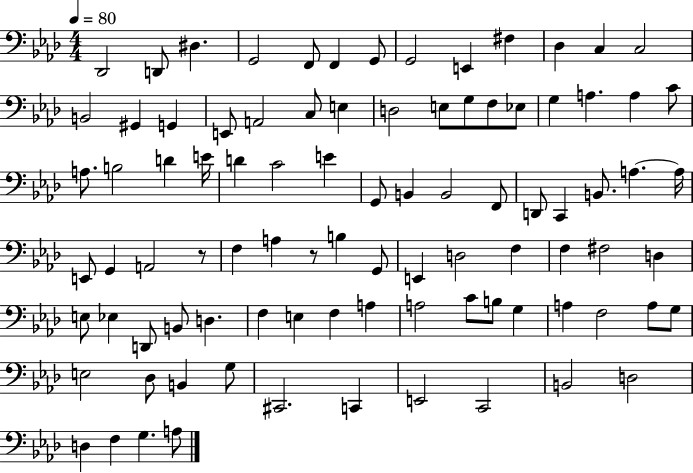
Db2/h D2/e D#3/q. G2/h F2/e F2/q G2/e G2/h E2/q F#3/q Db3/q C3/q C3/h B2/h G#2/q G2/q E2/e A2/h C3/e E3/q D3/h E3/e G3/e F3/e Eb3/e G3/q A3/q. A3/q C4/e A3/e. B3/h D4/q E4/s D4/q C4/h E4/q G2/e B2/q B2/h F2/e D2/e C2/q B2/e. A3/q. A3/s E2/e G2/q A2/h R/e F3/q A3/q R/e B3/q G2/e E2/q D3/h F3/q F3/q F#3/h D3/q E3/e Eb3/q D2/e B2/e D3/q. F3/q E3/q F3/q A3/q A3/h C4/e B3/e G3/q A3/q F3/h A3/e G3/e E3/h Db3/e B2/q G3/e C#2/h. C2/q E2/h C2/h B2/h D3/h D3/q F3/q G3/q. A3/e